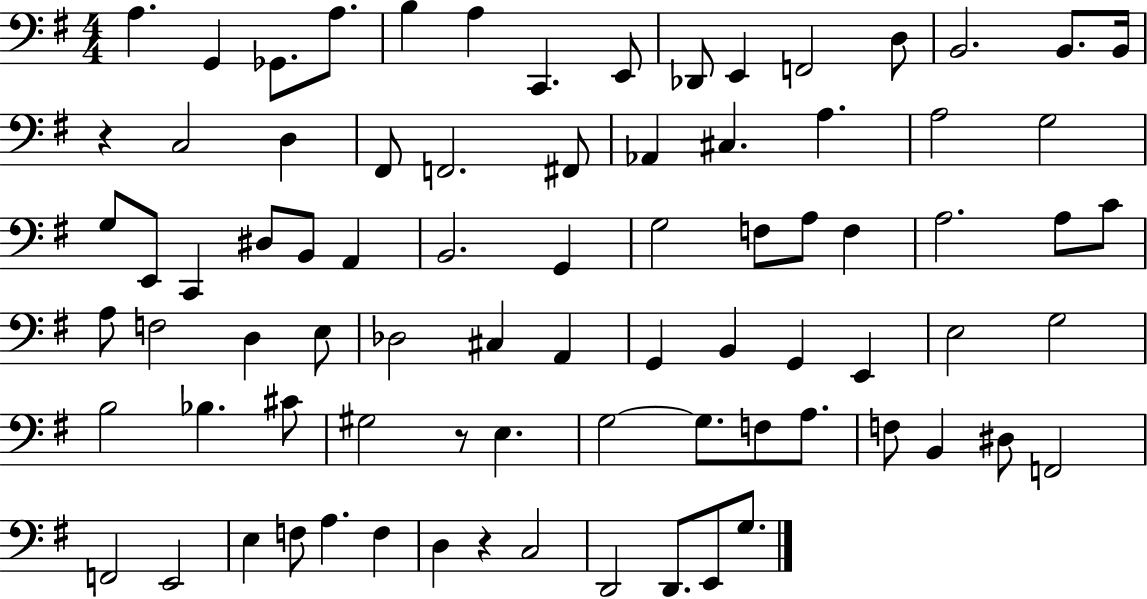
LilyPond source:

{
  \clef bass
  \numericTimeSignature
  \time 4/4
  \key g \major
  a4. g,4 ges,8. a8. | b4 a4 c,4. e,8 | des,8 e,4 f,2 d8 | b,2. b,8. b,16 | \break r4 c2 d4 | fis,8 f,2. fis,8 | aes,4 cis4. a4. | a2 g2 | \break g8 e,8 c,4 dis8 b,8 a,4 | b,2. g,4 | g2 f8 a8 f4 | a2. a8 c'8 | \break a8 f2 d4 e8 | des2 cis4 a,4 | g,4 b,4 g,4 e,4 | e2 g2 | \break b2 bes4. cis'8 | gis2 r8 e4. | g2~ g8. f8 a8. | f8 b,4 dis8 f,2 | \break f,2 e,2 | e4 f8 a4. f4 | d4 r4 c2 | d,2 d,8. e,8 g8. | \break \bar "|."
}